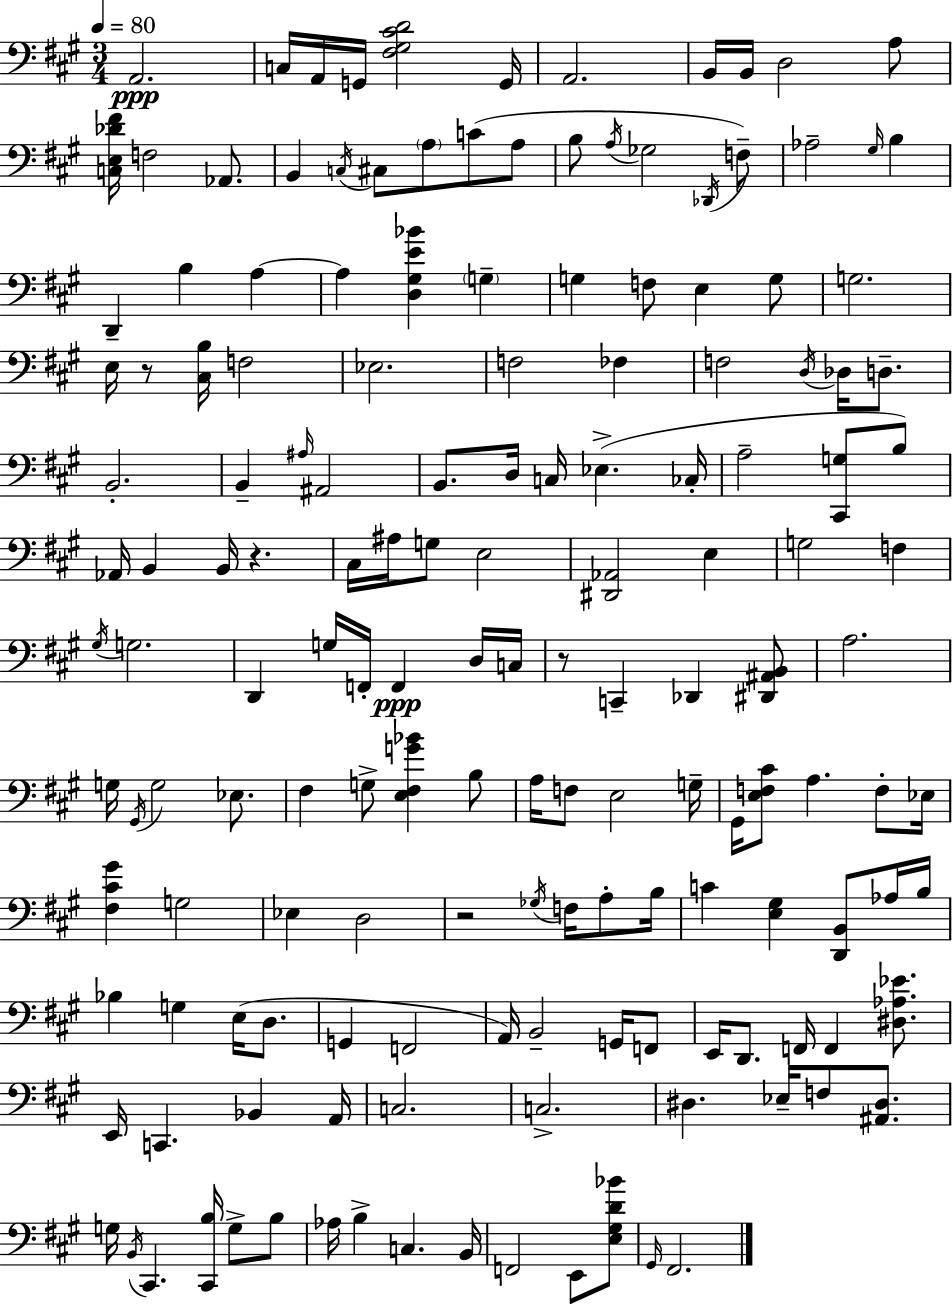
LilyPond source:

{
  \clef bass
  \numericTimeSignature
  \time 3/4
  \key a \major
  \tempo 4 = 80
  a,2.\ppp | c16 a,16 g,16 <fis gis cis' d'>2 g,16 | a,2. | b,16 b,16 d2 a8 | \break <c e des' fis'>16 f2 aes,8. | b,4 \acciaccatura { c16 } cis8 \parenthesize a8 c'8( a8 | b8 \acciaccatura { a16 } ges2 \acciaccatura { des,16 }) f8-- | aes2-- \grace { gis16 } b4 | \break d,4-- b4 a4~ | a4 <d gis e' bes'>4 \parenthesize g4-- | g4 f8 e4 g8 | g2. | \break e16 r8 <cis b>16 f2 | ees2. | f2 fes4 | f2 \acciaccatura { d16 } des16 d8.-- | \break b,2.-. | b,4-- \grace { ais16 } ais,2 | b,8. d16 c16 ees4.->( ces16-. | a2-- <cis, g>8 b8) | \break aes,16 b,4 b,16 r4. | cis16 ais16 g8 e2 | <dis, aes,>2 e4 | g2 f4 | \break \acciaccatura { gis16 } g2. | d,4 g16 f,16-. f,4\ppp d16 c16 | r8 c,4-- des,4 <dis, ais, b,>8 | a2. | \break g16 \acciaccatura { gis,16 } g2 ees8. | fis4 g8-> <e fis g' bes'>4 b8 | a16 f8 e2 g16-- | gis,16 <e f cis'>8 a4. f8-. ees16 | \break <fis cis' gis'>4 g2 | ees4 d2 | r2 \acciaccatura { ges16 } f16 a8-. b16 | c'4 <e gis>4 <d, b,>8 aes16 b16 | \break bes4 g4 e16( d8. | g,4 f,2 | a,16) b,2-- g,16 f,8 | e,16 d,8. f,16 f,4 <dis aes ees'>8. | \break e,16 c,4. bes,4 a,16 | c2. | c2.-> | dis4. ees16-- f8 <ais, dis>8. | \break g16 \acciaccatura { b,16 } cis,4. <cis, b>16 g8-> b8 | aes16 b4-> c4. b,16 | f,2 e,8 <e gis d' bes'>8 | \grace { gis,16 } fis,2. | \break \bar "|."
}